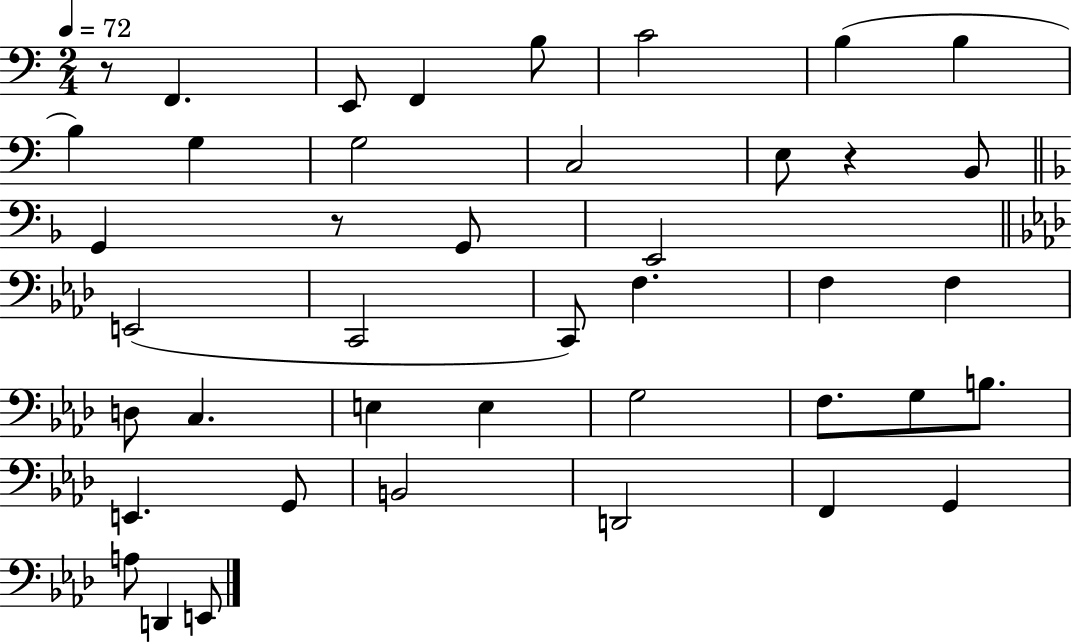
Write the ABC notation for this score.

X:1
T:
M:2/4
L:1/8
Q:1/4=72
K:C clef=bass
z F,,3 | E,, F,,2 B, | C4 | (B,2 B,2 |
B,2) G,2 | G,4 | C,4 | E, z2 B,, ||
K:F clef=bass
G,,2 z G,, | E,,4 ||
K:Fm clef=bass
(=E,,4 | C,,4 | C,,) F,3 | F,2 F,2 |
=D, C,3 | =E,2 =E,2 | G,4 | F,3/2 G, =B,3/2 |
=E,,3 G,, | =B,,4 | =D,,4 | F,,2 G,,2 |
=A, =D,,2 =E,, |]